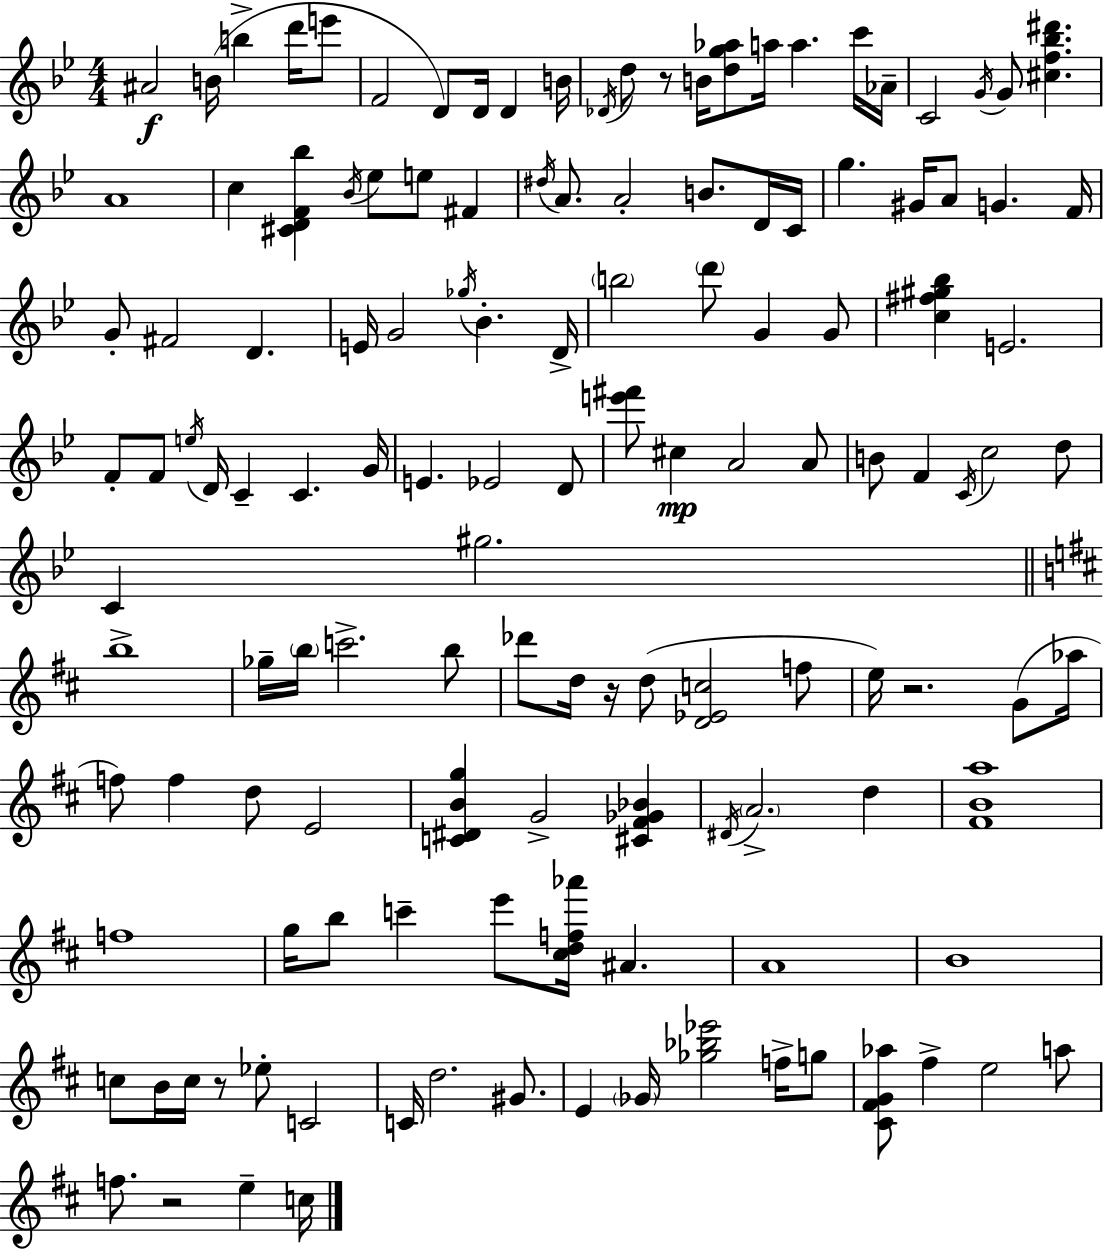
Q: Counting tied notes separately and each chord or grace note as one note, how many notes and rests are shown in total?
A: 133